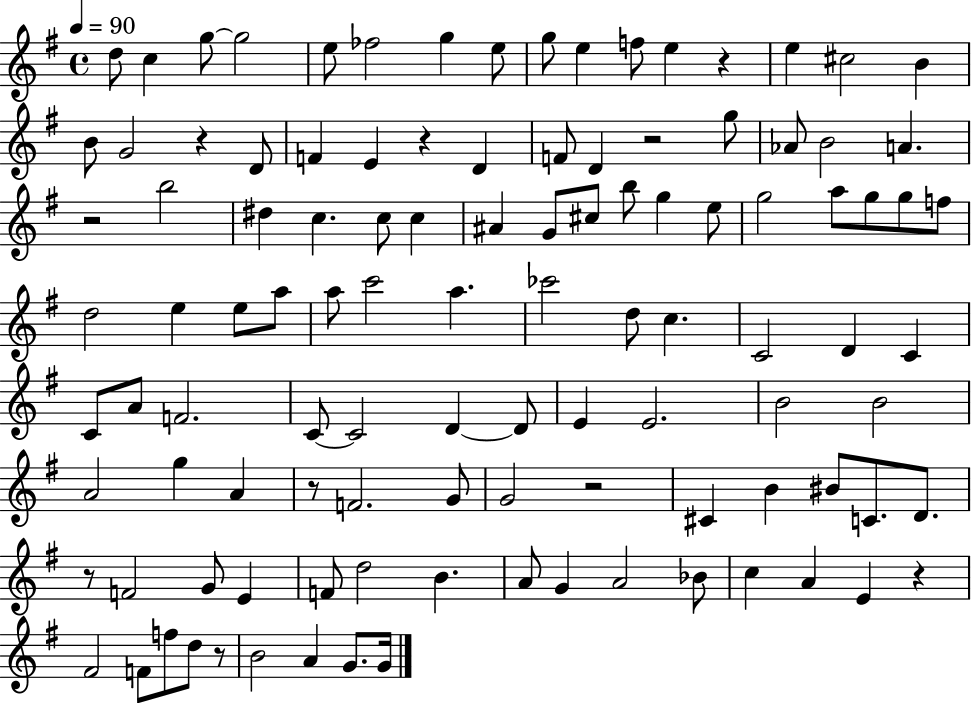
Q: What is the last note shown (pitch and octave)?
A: G4